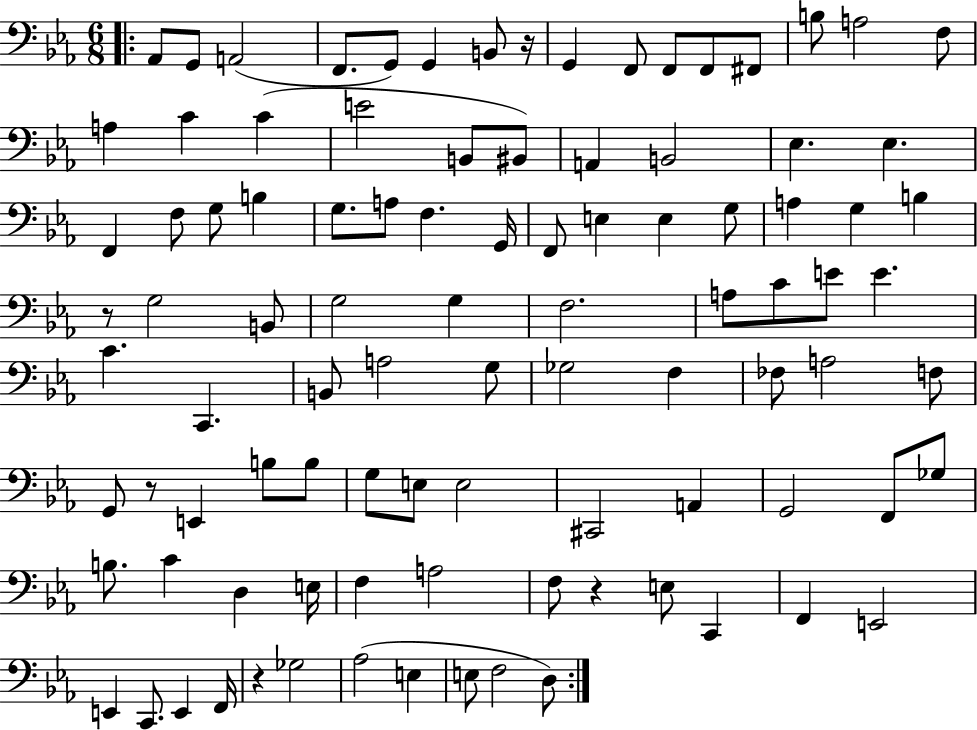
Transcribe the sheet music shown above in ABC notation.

X:1
T:
M:6/8
L:1/8
K:Eb clef=bass
|: A,, G,, (=A,,4 | F,,3/2 G,,) G,,2 =B,, z/2 | G,,2 F,, F,, F,, ^F,, | =B, =A,4 F, |
=A,2 C2 (C2 | =E4 =B,, ^B,,) | =A,,2 =B,,4 | E,3 E,3 |
F,,2 F, G, =B,2 | G,3/2 =A, F,3 G,,/2 | F,, =E,2 =E,2 G, | =A,2 G,2 =B,2 |
z G,4 =B,, | G,4 G,2 | F,6 | =A, C =E =E3 |
C3 C,,3 | =B,, =A,4 G, | _G,4 F,2 | _F, =A,4 =F, |
G,, z =E,,2 =B, =B, | G, =E, =E,4 | ^C,,4 =A,,2 | G,,4 F,, _G, |
=B,3/2 C2 D,2 =E,/2 | F,2 =A,4 | F, z2 =E, C,,2 | F,,2 =E,,4 |
=E,,2 C,,3/2 =E,,2 F,,/2 | z2 _G,4 | (A,4 =E,2 | =E, F,4 D,) :|